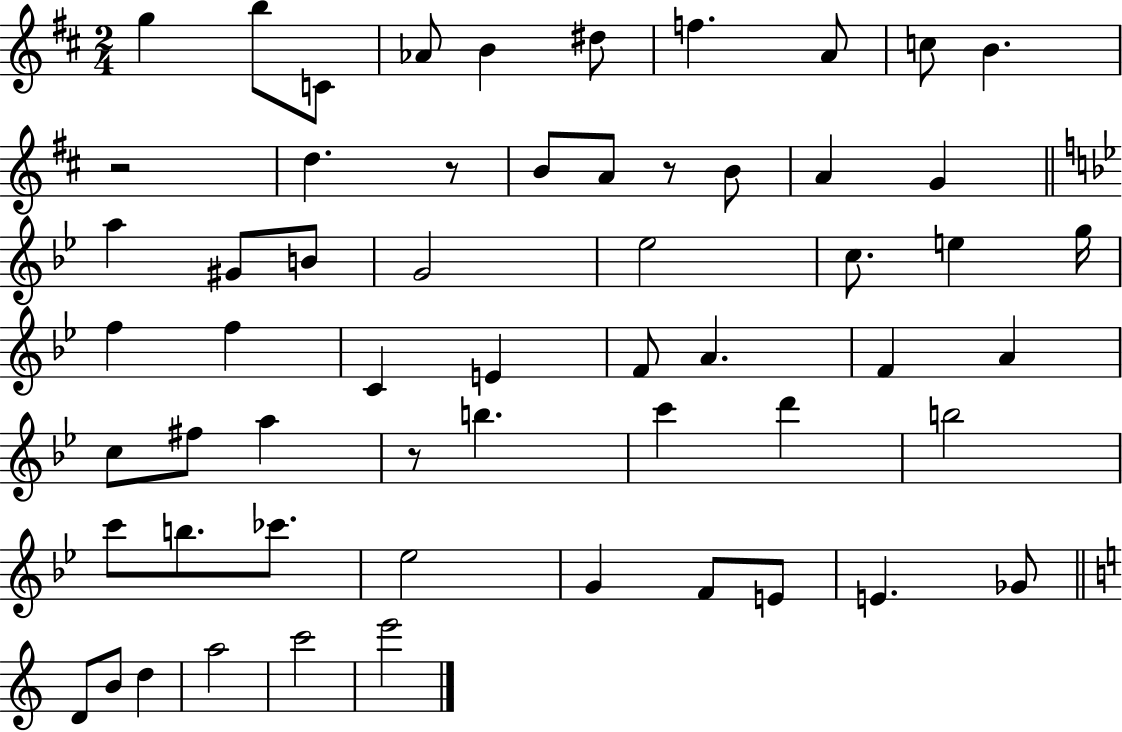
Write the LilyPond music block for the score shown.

{
  \clef treble
  \numericTimeSignature
  \time 2/4
  \key d \major
  g''4 b''8 c'8 | aes'8 b'4 dis''8 | f''4. a'8 | c''8 b'4. | \break r2 | d''4. r8 | b'8 a'8 r8 b'8 | a'4 g'4 | \break \bar "||" \break \key bes \major a''4 gis'8 b'8 | g'2 | ees''2 | c''8. e''4 g''16 | \break f''4 f''4 | c'4 e'4 | f'8 a'4. | f'4 a'4 | \break c''8 fis''8 a''4 | r8 b''4. | c'''4 d'''4 | b''2 | \break c'''8 b''8. ces'''8. | ees''2 | g'4 f'8 e'8 | e'4. ges'8 | \break \bar "||" \break \key a \minor d'8 b'8 d''4 | a''2 | c'''2 | e'''2 | \break \bar "|."
}